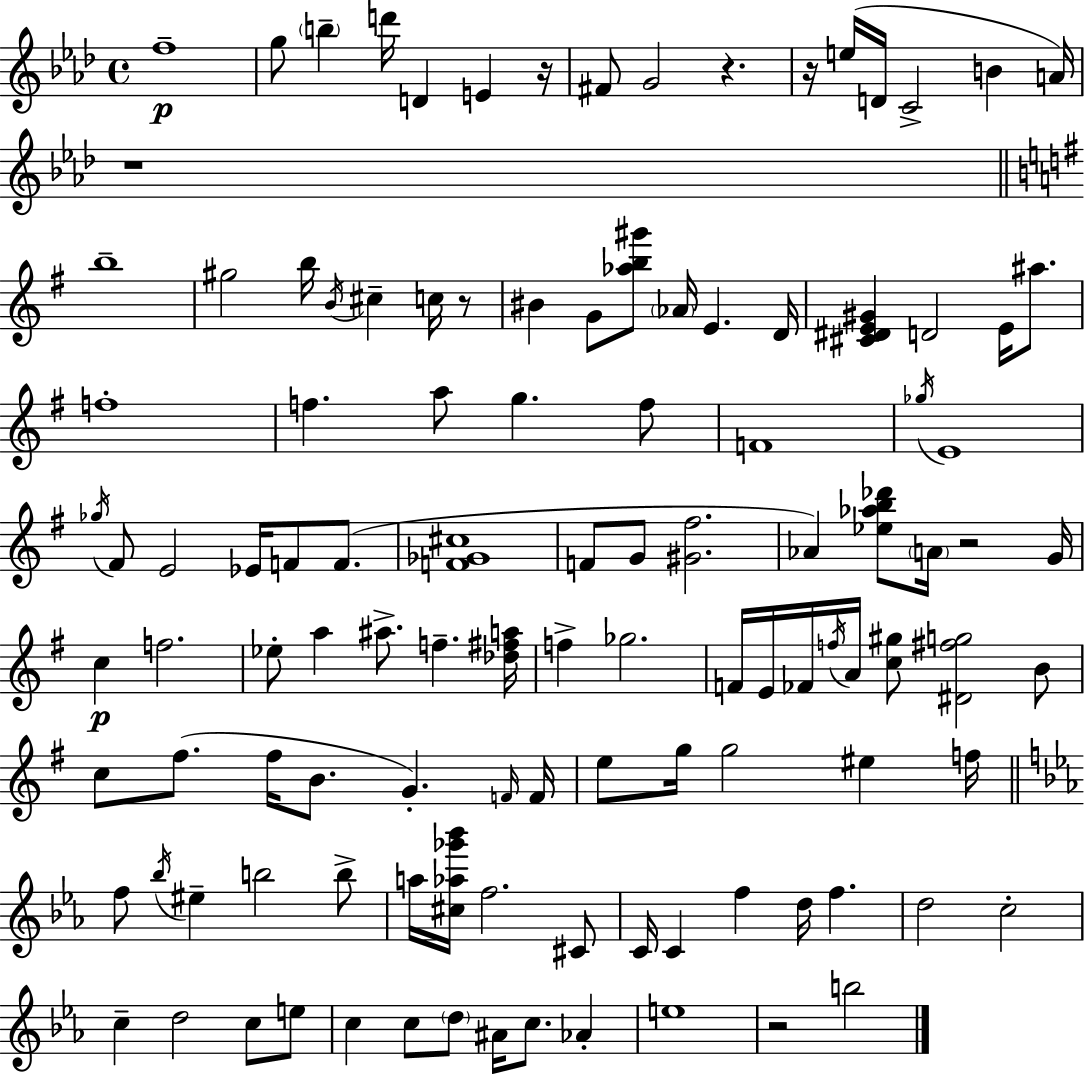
F5/w G5/e B5/q D6/s D4/q E4/q R/s F#4/e G4/h R/q. R/s E5/s D4/s C4/h B4/q A4/s R/w B5/w G#5/h B5/s {B4/s} C#5/q C5/s R/e B#4/q G4/e [Ab5,B5,G#6]/e Ab4/s E4/q. D4/s [C#4,D#4,E4,G#4]/q D4/h E4/s A#5/e. F5/w F5/q. A5/e G5/q. F5/e F4/w {Gb5/s} E4/w {Gb5/s} F#4/e E4/h Eb4/s F4/e F4/e. [F4,Gb4,C#5]/w F4/e G4/e [G#4,F#5]/h. Ab4/q [Eb5,Ab5,B5,Db6]/e A4/s R/h G4/s C5/q F5/h. Eb5/e A5/q A#5/e. F5/q. [Db5,F#5,A5]/s F5/q Gb5/h. F4/s E4/s Fb4/s {F5/s} A4/s [C5,G#5]/e [D#4,F#5,G5]/h B4/e C5/e F#5/e. F#5/s B4/e. G4/q. {F4/s} F4/s E5/e G5/s G5/h E#5/q F5/s F5/e {Bb5/s} E#5/q B5/h B5/e A5/s [C#5,Ab5,Gb6,Bb6]/s F5/h. C#4/e C4/s C4/q F5/q D5/s F5/q. D5/h C5/h C5/q D5/h C5/e E5/e C5/q C5/e D5/e A#4/s C5/e. Ab4/q E5/w R/h B5/h